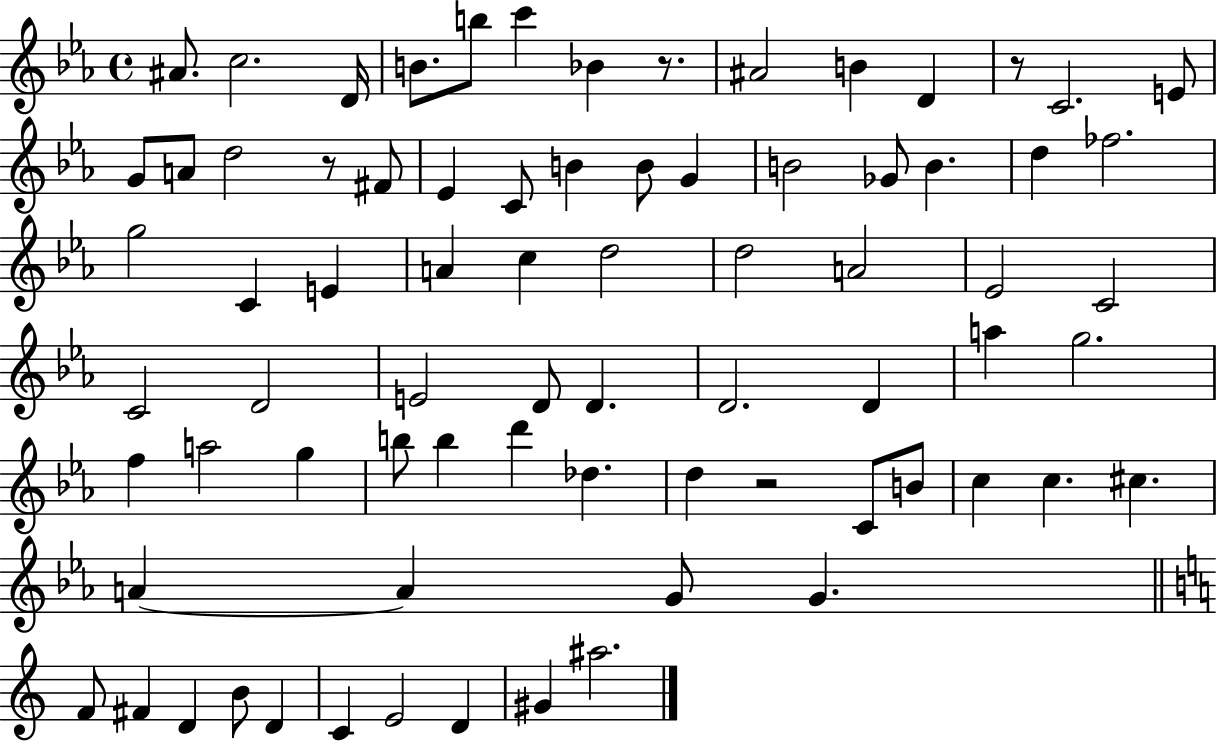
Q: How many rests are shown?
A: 4